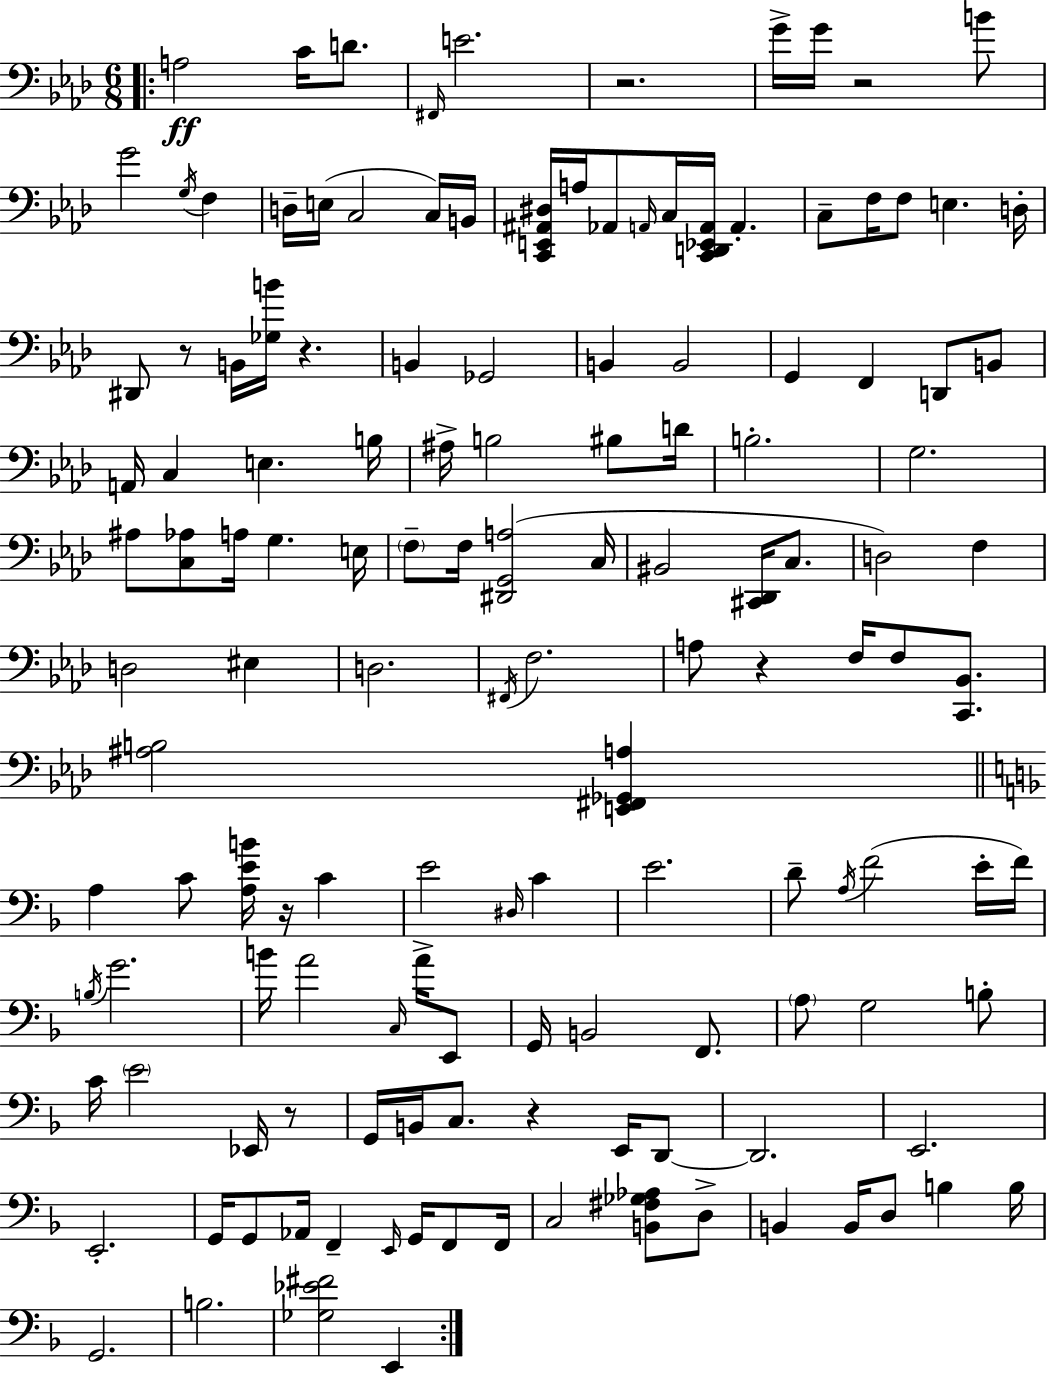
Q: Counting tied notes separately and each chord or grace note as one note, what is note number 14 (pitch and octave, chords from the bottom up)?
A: C3